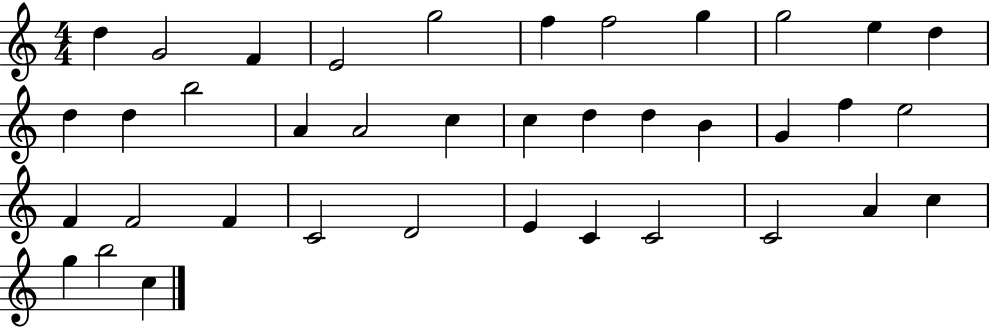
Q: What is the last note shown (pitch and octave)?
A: C5